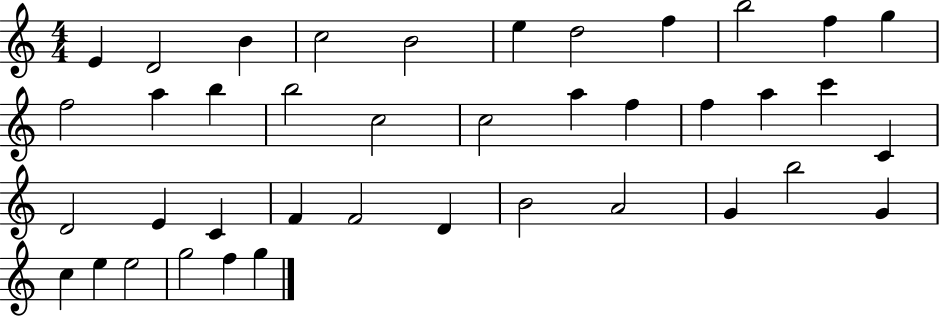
E4/q D4/h B4/q C5/h B4/h E5/q D5/h F5/q B5/h F5/q G5/q F5/h A5/q B5/q B5/h C5/h C5/h A5/q F5/q F5/q A5/q C6/q C4/q D4/h E4/q C4/q F4/q F4/h D4/q B4/h A4/h G4/q B5/h G4/q C5/q E5/q E5/h G5/h F5/q G5/q